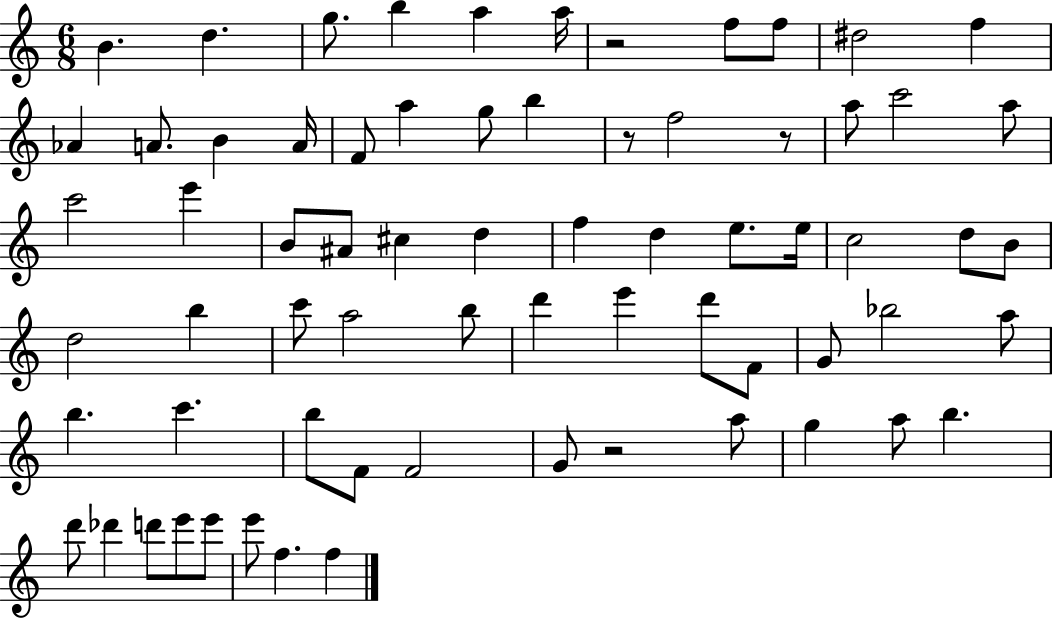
{
  \clef treble
  \numericTimeSignature
  \time 6/8
  \key c \major
  b'4. d''4. | g''8. b''4 a''4 a''16 | r2 f''8 f''8 | dis''2 f''4 | \break aes'4 a'8. b'4 a'16 | f'8 a''4 g''8 b''4 | r8 f''2 r8 | a''8 c'''2 a''8 | \break c'''2 e'''4 | b'8 ais'8 cis''4 d''4 | f''4 d''4 e''8. e''16 | c''2 d''8 b'8 | \break d''2 b''4 | c'''8 a''2 b''8 | d'''4 e'''4 d'''8 f'8 | g'8 bes''2 a''8 | \break b''4. c'''4. | b''8 f'8 f'2 | g'8 r2 a''8 | g''4 a''8 b''4. | \break d'''8 des'''4 d'''8 e'''8 e'''8 | e'''8 f''4. f''4 | \bar "|."
}